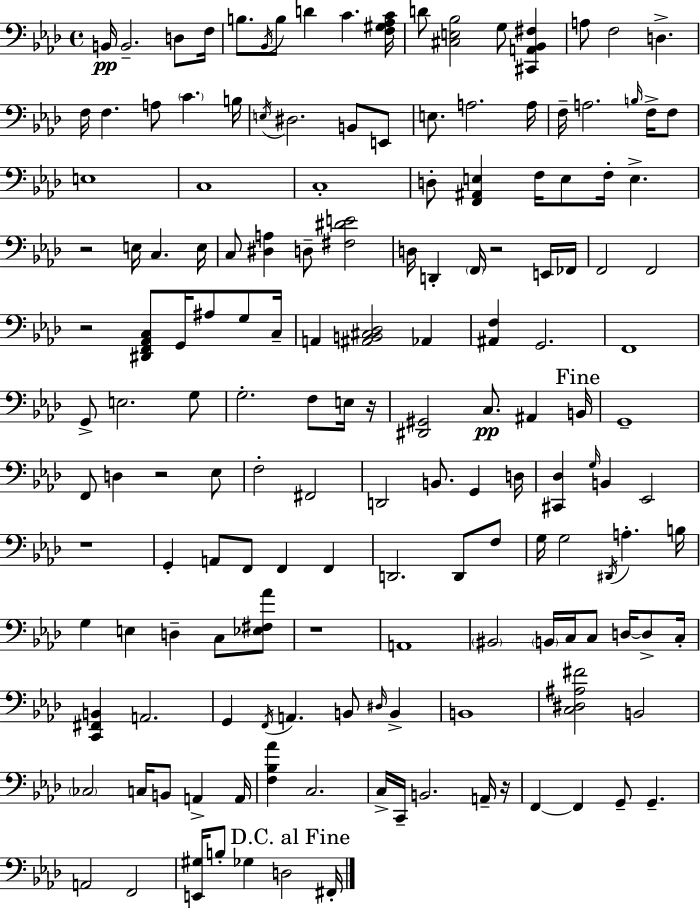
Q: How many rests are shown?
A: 8